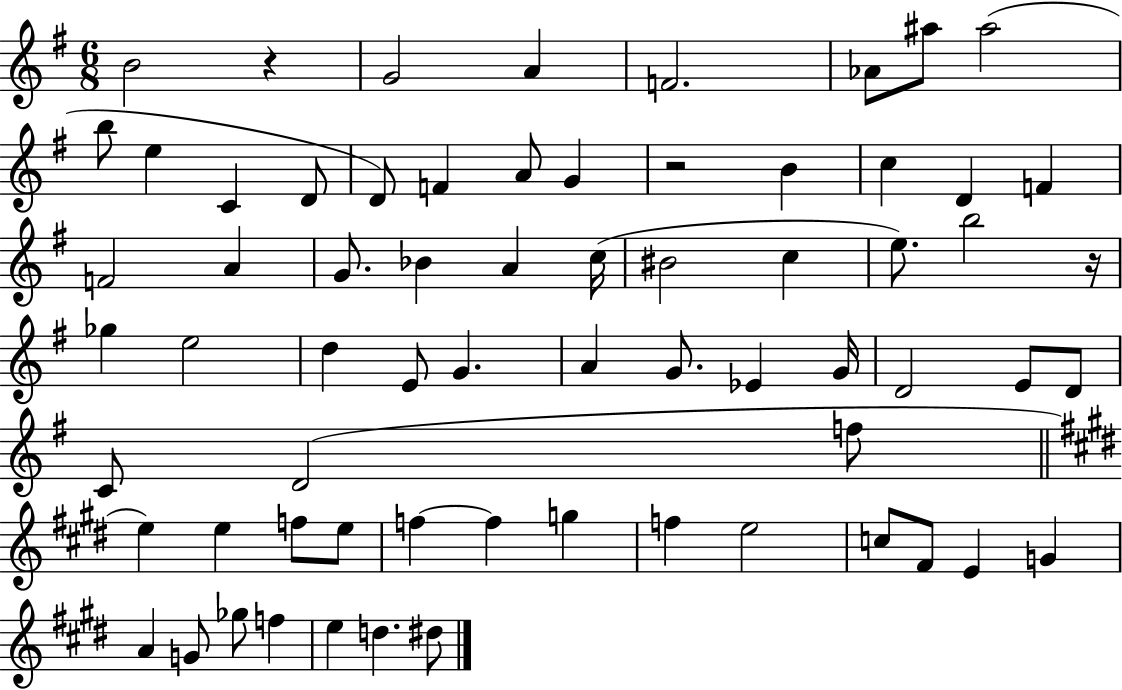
B4/h R/q G4/h A4/q F4/h. Ab4/e A#5/e A#5/h B5/e E5/q C4/q D4/e D4/e F4/q A4/e G4/q R/h B4/q C5/q D4/q F4/q F4/h A4/q G4/e. Bb4/q A4/q C5/s B#4/h C5/q E5/e. B5/h R/s Gb5/q E5/h D5/q E4/e G4/q. A4/q G4/e. Eb4/q G4/s D4/h E4/e D4/e C4/e D4/h F5/e E5/q E5/q F5/e E5/e F5/q F5/q G5/q F5/q E5/h C5/e F#4/e E4/q G4/q A4/q G4/e Gb5/e F5/q E5/q D5/q. D#5/e